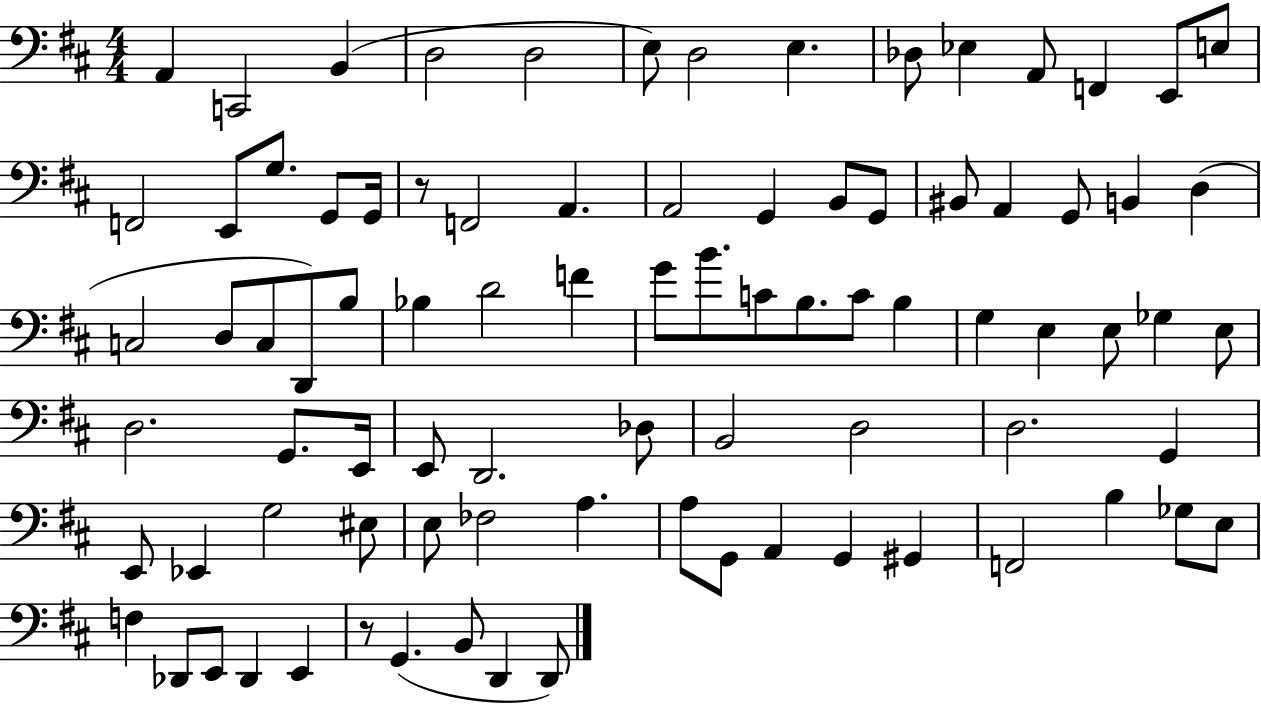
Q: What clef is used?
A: bass